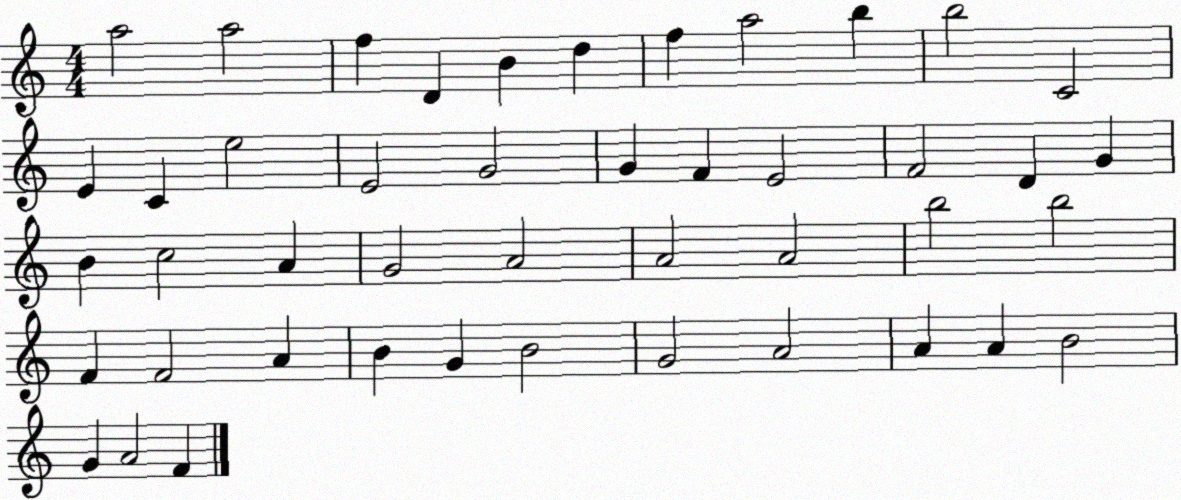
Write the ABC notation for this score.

X:1
T:
M:4/4
L:1/8
K:C
a4 a4 | f2 D2 B2 d2 | f2 a4 b2 | b4 C4 |
E2 C2 e4 | E4 G4 | G2 F2 E4 | F4 D2 G2 |
B2 c4 A2 | G4 A4 | A4 A4 | b4 b4 |
F2 F4 A2 | B2 G2 B4 | G4 A4 | A2 A2 B4 |
G2 A4 F2 |]